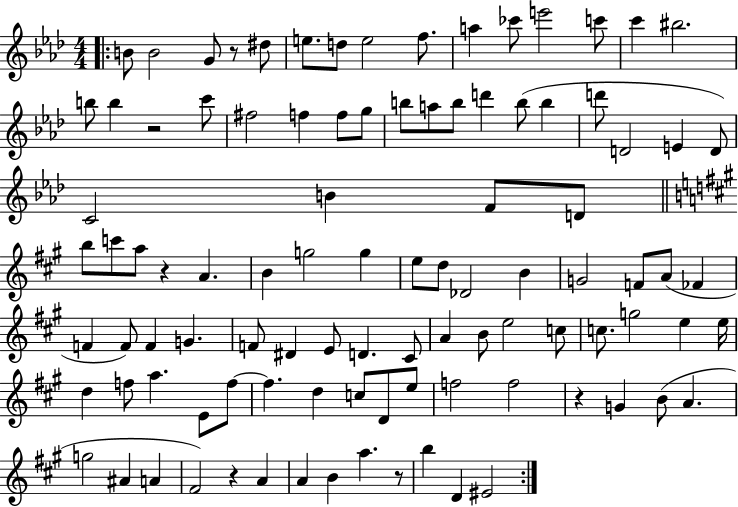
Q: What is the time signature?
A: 4/4